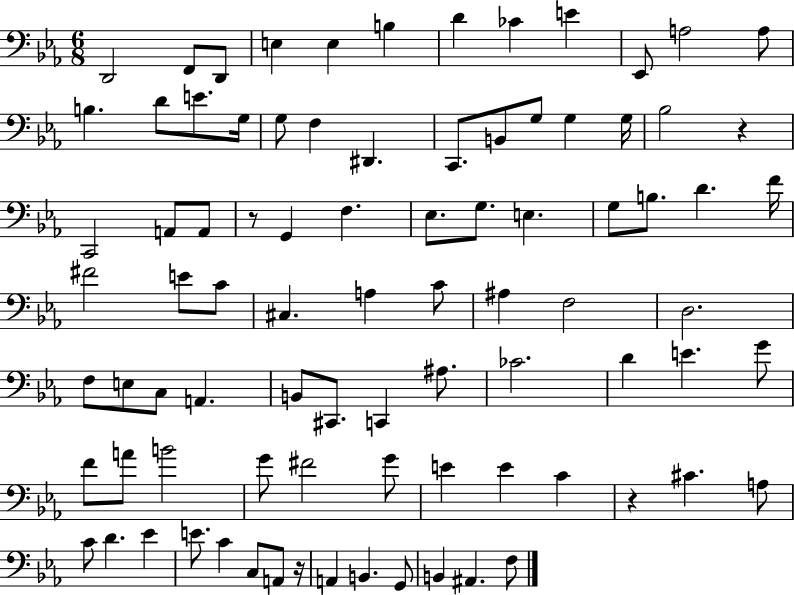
D2/h F2/e D2/e E3/q E3/q B3/q D4/q Cb4/q E4/q Eb2/e A3/h A3/e B3/q. D4/e E4/e. G3/s G3/e F3/q D#2/q. C2/e. B2/e G3/e G3/q G3/s Bb3/h R/q C2/h A2/e A2/e R/e G2/q F3/q. Eb3/e. G3/e. E3/q. G3/e B3/e. D4/q. F4/s F#4/h E4/e C4/e C#3/q. A3/q C4/e A#3/q F3/h D3/h. F3/e E3/e C3/e A2/q. B2/e C#2/e. C2/q A#3/e. Cb4/h. D4/q E4/q. G4/e F4/e A4/e B4/h G4/e F#4/h G4/e E4/q E4/q C4/q R/q C#4/q. A3/e C4/e D4/q. Eb4/q E4/e. C4/q C3/e A2/e R/s A2/q B2/q. G2/e B2/q A#2/q. F3/e